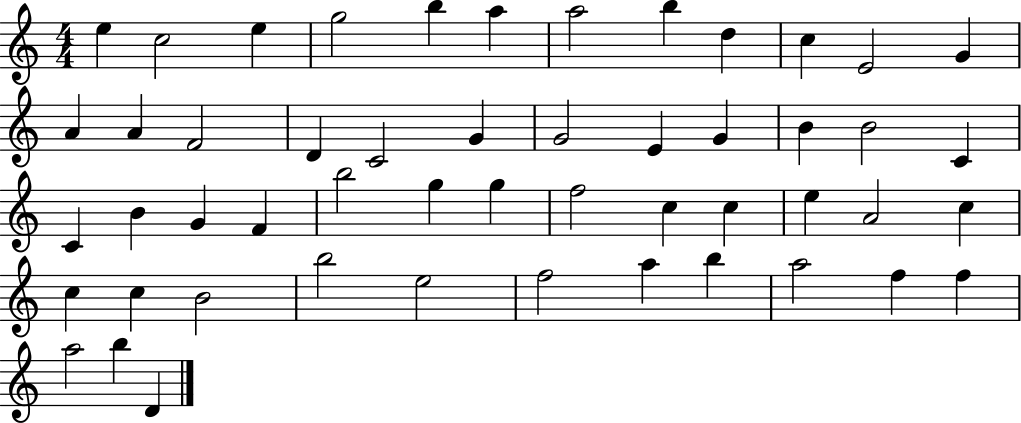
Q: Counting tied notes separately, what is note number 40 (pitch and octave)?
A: B4